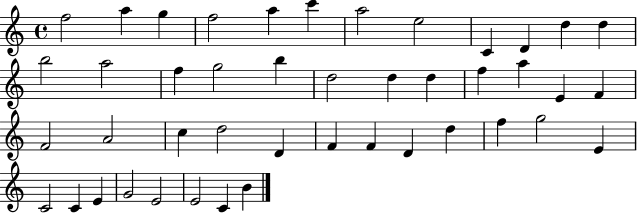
X:1
T:
M:C
L:1/8
K:C
f4 a2 g2 | f4 a2 c'2 | a4 e4 | C2 D2 d2 d2 |
b4 a4 | f2 g4 b2 | d4 d2 d2 | f2 a2 E2 F2 |
F4 A4 | c2 d4 D2 | F2 F2 D2 d2 | f2 g4 E2 |
C4 C2 E2 | G4 E4 | E4 C2 B2 |]